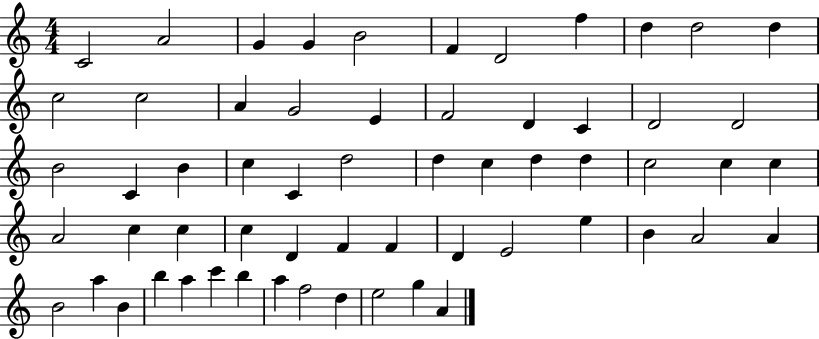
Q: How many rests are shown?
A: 0